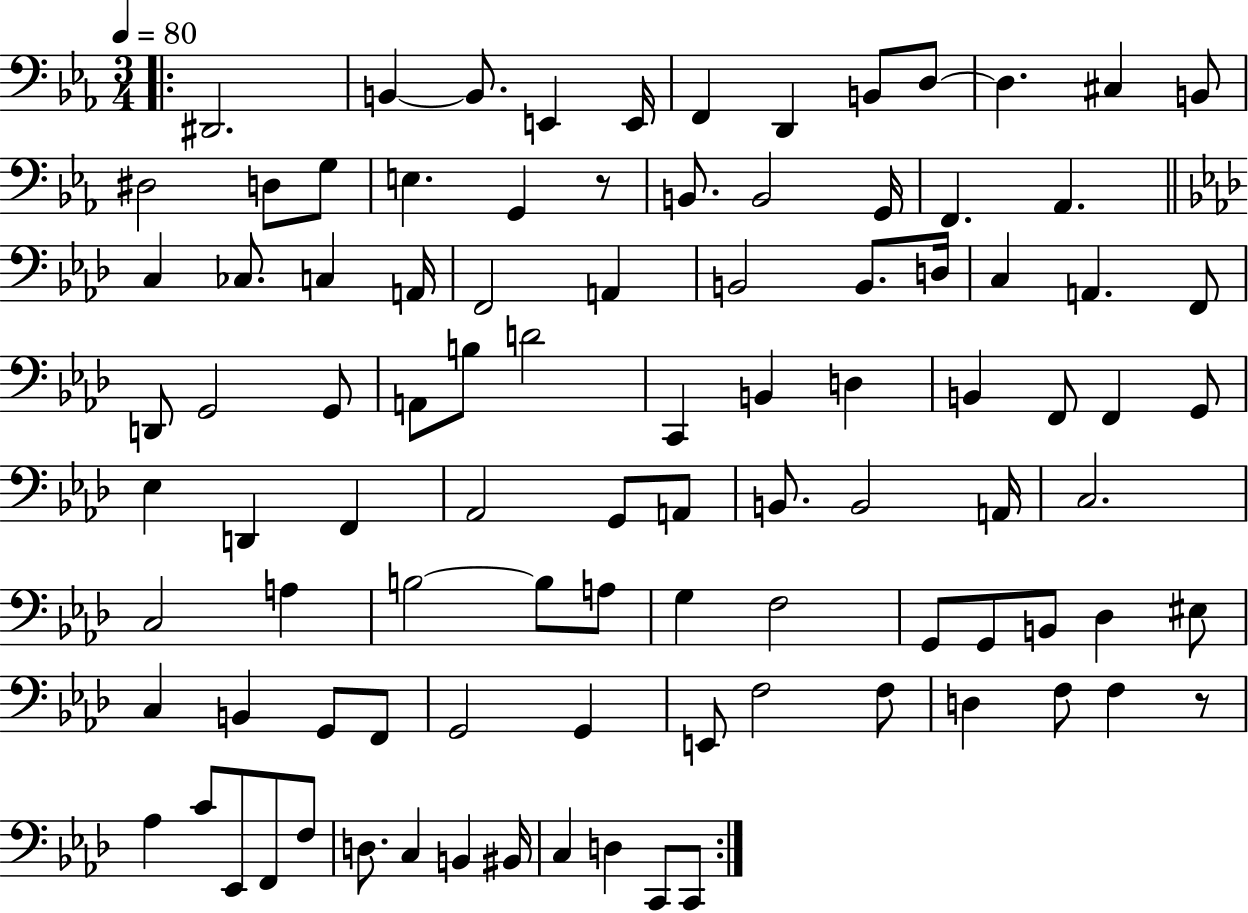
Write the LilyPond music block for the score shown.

{
  \clef bass
  \numericTimeSignature
  \time 3/4
  \key ees \major
  \tempo 4 = 80
  \repeat volta 2 { \bar ".|:" dis,2. | b,4~ b,8. e,4 e,16 | f,4 d,4 b,8 d8~ | d4. cis4 b,8 | \break dis2 d8 g8 | e4. g,4 r8 | b,8. b,2 g,16 | f,4. aes,4. | \break \bar "||" \break \key aes \major c4 ces8. c4 a,16 | f,2 a,4 | b,2 b,8. d16 | c4 a,4. f,8 | \break d,8 g,2 g,8 | a,8 b8 d'2 | c,4 b,4 d4 | b,4 f,8 f,4 g,8 | \break ees4 d,4 f,4 | aes,2 g,8 a,8 | b,8. b,2 a,16 | c2. | \break c2 a4 | b2~ b8 a8 | g4 f2 | g,8 g,8 b,8 des4 eis8 | \break c4 b,4 g,8 f,8 | g,2 g,4 | e,8 f2 f8 | d4 f8 f4 r8 | \break aes4 c'8 ees,8 f,8 f8 | d8. c4 b,4 bis,16 | c4 d4 c,8 c,8 | }
}